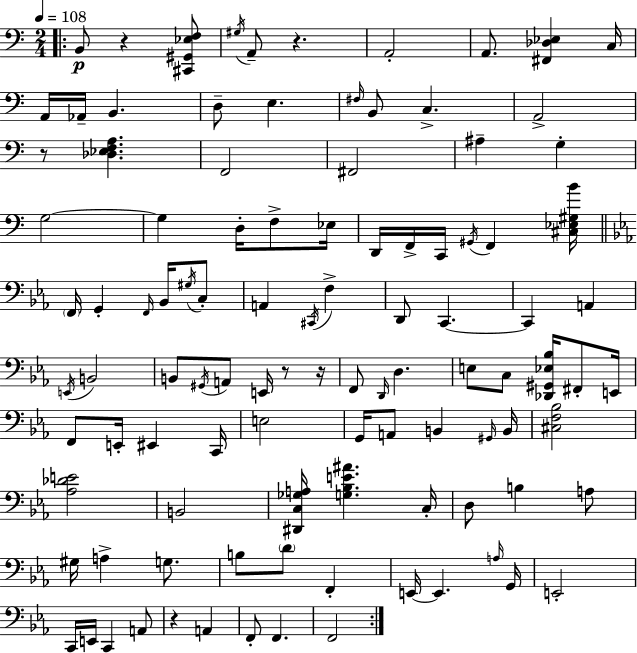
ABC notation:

X:1
T:
M:2/4
L:1/8
Q:1/4=108
K:C clef=bass
|: !p!B,, z2 [^C,,^G,,_E,F,] | {/^G,/2} !tenuto!A,, z3 | .A,,4 | A,,3/2 [^F,,_D,_E,]2 C,/2 |
A,,/2 !tenuto!_A,,/2 B,,3 | !tenuto!D, E,3 | {^F,/2} B,, !accent!C,3 | !accent!A,,4 |
z [_D,_E,F,A,]3 | F,,4 | ^F,,4 | !tenuto!^A,2 .G,2 |
G,4- | G,2 .D,/2 !accent!F, _E,/2 | D,,/2 !accent!F,,/2 C,,/2 {/^G,,/2} F,,2 [^C,_E,^G,B]/2 ||
K:Eb clef=bass
F,,/2 .G,,2 {F,,/2} B,,/2 {/^G,/2} .C, | =A,,2 {/^C,,/2} !accent!F,2 | D,, C,,3- | C,,2 =A,,2 |
{/=E,,/2} =B,,4 | =B,, {/^G,,/2} =A,, =E,,/2 z z/2 | F,, {D,,/2} D,3 | =E, C, [_D,,^G,,_E,B,]/2 .^F,, =E,,/2 |
F,, .=E,,/2 ^E,,2 C,,/2 | =E,4 | G,,/2 =A,, =B,,2 {^G,,/2} =B,,/2 | [^C,F,B,]4 |
[A,_D=E]4 | =B,,4 | [^D,,C,_G,=A,]/2 [=G,B,=E^A]3 .C,/2 | D, =B,2 =A, |
^G,/2 !accent!=A,2 =G,3/2 | =B, D .F,,2 | =E,,/2- =E,,3 {=A,/2} G,,/2 | .=E,,4 |
C,,/2 =E,,/2 C,,2 =A,, | z2 =A,,2 | .F,, F,,3 | F,,4 :|